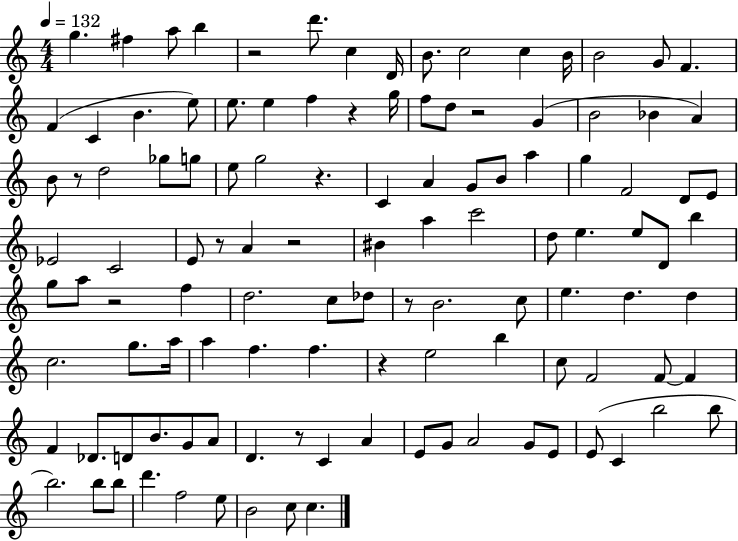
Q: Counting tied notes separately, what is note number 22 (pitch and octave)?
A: G5